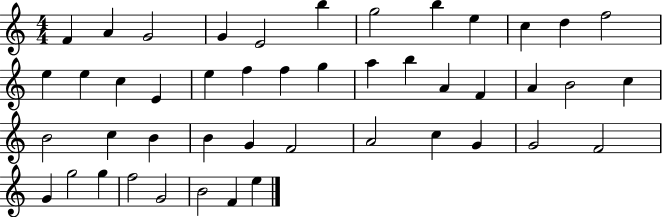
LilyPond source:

{
  \clef treble
  \numericTimeSignature
  \time 4/4
  \key c \major
  f'4 a'4 g'2 | g'4 e'2 b''4 | g''2 b''4 e''4 | c''4 d''4 f''2 | \break e''4 e''4 c''4 e'4 | e''4 f''4 f''4 g''4 | a''4 b''4 a'4 f'4 | a'4 b'2 c''4 | \break b'2 c''4 b'4 | b'4 g'4 f'2 | a'2 c''4 g'4 | g'2 f'2 | \break g'4 g''2 g''4 | f''2 g'2 | b'2 f'4 e''4 | \bar "|."
}